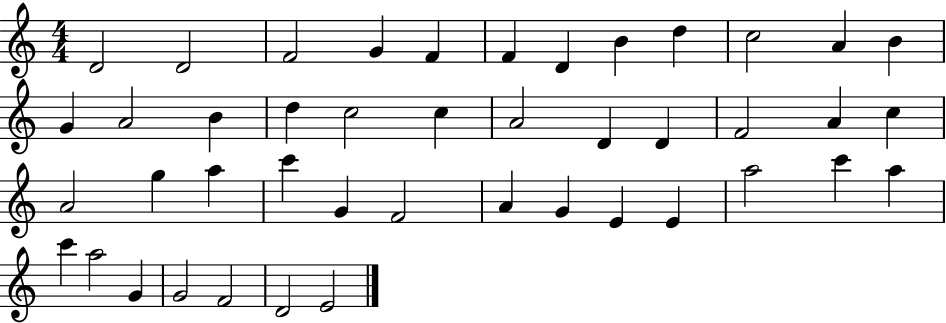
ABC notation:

X:1
T:
M:4/4
L:1/8
K:C
D4 D4 | F4 G2 F2 | F2 D2 B2 d2 | c4 A2 B2 |
G2 A4 B2 | d2 c4 c2 | A4 D2 D2 | F4 A2 c2 |
A4 g2 a2 | c'2 G2 F4 | A2 G2 E2 E2 | a4 c'2 a2 |
c'2 a4 G2 | G4 F4 | D4 E4 |]